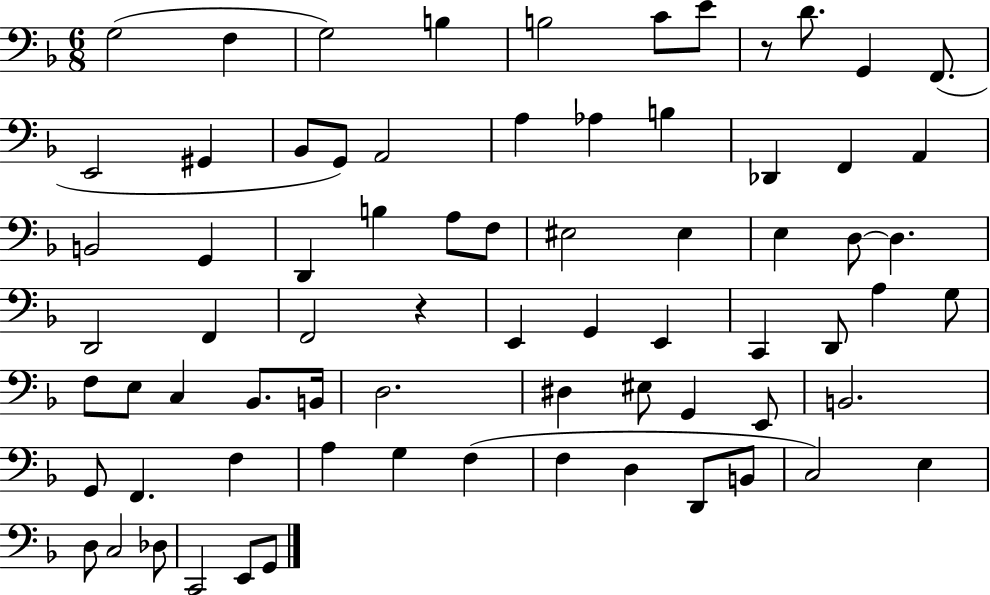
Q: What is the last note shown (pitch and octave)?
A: G2